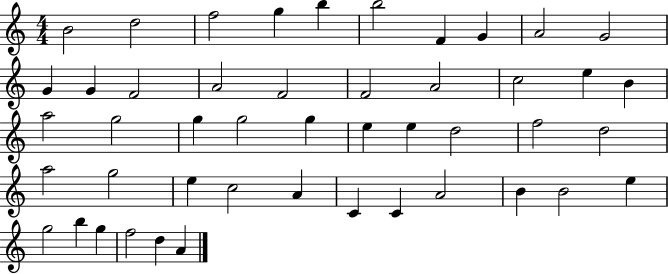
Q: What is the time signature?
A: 4/4